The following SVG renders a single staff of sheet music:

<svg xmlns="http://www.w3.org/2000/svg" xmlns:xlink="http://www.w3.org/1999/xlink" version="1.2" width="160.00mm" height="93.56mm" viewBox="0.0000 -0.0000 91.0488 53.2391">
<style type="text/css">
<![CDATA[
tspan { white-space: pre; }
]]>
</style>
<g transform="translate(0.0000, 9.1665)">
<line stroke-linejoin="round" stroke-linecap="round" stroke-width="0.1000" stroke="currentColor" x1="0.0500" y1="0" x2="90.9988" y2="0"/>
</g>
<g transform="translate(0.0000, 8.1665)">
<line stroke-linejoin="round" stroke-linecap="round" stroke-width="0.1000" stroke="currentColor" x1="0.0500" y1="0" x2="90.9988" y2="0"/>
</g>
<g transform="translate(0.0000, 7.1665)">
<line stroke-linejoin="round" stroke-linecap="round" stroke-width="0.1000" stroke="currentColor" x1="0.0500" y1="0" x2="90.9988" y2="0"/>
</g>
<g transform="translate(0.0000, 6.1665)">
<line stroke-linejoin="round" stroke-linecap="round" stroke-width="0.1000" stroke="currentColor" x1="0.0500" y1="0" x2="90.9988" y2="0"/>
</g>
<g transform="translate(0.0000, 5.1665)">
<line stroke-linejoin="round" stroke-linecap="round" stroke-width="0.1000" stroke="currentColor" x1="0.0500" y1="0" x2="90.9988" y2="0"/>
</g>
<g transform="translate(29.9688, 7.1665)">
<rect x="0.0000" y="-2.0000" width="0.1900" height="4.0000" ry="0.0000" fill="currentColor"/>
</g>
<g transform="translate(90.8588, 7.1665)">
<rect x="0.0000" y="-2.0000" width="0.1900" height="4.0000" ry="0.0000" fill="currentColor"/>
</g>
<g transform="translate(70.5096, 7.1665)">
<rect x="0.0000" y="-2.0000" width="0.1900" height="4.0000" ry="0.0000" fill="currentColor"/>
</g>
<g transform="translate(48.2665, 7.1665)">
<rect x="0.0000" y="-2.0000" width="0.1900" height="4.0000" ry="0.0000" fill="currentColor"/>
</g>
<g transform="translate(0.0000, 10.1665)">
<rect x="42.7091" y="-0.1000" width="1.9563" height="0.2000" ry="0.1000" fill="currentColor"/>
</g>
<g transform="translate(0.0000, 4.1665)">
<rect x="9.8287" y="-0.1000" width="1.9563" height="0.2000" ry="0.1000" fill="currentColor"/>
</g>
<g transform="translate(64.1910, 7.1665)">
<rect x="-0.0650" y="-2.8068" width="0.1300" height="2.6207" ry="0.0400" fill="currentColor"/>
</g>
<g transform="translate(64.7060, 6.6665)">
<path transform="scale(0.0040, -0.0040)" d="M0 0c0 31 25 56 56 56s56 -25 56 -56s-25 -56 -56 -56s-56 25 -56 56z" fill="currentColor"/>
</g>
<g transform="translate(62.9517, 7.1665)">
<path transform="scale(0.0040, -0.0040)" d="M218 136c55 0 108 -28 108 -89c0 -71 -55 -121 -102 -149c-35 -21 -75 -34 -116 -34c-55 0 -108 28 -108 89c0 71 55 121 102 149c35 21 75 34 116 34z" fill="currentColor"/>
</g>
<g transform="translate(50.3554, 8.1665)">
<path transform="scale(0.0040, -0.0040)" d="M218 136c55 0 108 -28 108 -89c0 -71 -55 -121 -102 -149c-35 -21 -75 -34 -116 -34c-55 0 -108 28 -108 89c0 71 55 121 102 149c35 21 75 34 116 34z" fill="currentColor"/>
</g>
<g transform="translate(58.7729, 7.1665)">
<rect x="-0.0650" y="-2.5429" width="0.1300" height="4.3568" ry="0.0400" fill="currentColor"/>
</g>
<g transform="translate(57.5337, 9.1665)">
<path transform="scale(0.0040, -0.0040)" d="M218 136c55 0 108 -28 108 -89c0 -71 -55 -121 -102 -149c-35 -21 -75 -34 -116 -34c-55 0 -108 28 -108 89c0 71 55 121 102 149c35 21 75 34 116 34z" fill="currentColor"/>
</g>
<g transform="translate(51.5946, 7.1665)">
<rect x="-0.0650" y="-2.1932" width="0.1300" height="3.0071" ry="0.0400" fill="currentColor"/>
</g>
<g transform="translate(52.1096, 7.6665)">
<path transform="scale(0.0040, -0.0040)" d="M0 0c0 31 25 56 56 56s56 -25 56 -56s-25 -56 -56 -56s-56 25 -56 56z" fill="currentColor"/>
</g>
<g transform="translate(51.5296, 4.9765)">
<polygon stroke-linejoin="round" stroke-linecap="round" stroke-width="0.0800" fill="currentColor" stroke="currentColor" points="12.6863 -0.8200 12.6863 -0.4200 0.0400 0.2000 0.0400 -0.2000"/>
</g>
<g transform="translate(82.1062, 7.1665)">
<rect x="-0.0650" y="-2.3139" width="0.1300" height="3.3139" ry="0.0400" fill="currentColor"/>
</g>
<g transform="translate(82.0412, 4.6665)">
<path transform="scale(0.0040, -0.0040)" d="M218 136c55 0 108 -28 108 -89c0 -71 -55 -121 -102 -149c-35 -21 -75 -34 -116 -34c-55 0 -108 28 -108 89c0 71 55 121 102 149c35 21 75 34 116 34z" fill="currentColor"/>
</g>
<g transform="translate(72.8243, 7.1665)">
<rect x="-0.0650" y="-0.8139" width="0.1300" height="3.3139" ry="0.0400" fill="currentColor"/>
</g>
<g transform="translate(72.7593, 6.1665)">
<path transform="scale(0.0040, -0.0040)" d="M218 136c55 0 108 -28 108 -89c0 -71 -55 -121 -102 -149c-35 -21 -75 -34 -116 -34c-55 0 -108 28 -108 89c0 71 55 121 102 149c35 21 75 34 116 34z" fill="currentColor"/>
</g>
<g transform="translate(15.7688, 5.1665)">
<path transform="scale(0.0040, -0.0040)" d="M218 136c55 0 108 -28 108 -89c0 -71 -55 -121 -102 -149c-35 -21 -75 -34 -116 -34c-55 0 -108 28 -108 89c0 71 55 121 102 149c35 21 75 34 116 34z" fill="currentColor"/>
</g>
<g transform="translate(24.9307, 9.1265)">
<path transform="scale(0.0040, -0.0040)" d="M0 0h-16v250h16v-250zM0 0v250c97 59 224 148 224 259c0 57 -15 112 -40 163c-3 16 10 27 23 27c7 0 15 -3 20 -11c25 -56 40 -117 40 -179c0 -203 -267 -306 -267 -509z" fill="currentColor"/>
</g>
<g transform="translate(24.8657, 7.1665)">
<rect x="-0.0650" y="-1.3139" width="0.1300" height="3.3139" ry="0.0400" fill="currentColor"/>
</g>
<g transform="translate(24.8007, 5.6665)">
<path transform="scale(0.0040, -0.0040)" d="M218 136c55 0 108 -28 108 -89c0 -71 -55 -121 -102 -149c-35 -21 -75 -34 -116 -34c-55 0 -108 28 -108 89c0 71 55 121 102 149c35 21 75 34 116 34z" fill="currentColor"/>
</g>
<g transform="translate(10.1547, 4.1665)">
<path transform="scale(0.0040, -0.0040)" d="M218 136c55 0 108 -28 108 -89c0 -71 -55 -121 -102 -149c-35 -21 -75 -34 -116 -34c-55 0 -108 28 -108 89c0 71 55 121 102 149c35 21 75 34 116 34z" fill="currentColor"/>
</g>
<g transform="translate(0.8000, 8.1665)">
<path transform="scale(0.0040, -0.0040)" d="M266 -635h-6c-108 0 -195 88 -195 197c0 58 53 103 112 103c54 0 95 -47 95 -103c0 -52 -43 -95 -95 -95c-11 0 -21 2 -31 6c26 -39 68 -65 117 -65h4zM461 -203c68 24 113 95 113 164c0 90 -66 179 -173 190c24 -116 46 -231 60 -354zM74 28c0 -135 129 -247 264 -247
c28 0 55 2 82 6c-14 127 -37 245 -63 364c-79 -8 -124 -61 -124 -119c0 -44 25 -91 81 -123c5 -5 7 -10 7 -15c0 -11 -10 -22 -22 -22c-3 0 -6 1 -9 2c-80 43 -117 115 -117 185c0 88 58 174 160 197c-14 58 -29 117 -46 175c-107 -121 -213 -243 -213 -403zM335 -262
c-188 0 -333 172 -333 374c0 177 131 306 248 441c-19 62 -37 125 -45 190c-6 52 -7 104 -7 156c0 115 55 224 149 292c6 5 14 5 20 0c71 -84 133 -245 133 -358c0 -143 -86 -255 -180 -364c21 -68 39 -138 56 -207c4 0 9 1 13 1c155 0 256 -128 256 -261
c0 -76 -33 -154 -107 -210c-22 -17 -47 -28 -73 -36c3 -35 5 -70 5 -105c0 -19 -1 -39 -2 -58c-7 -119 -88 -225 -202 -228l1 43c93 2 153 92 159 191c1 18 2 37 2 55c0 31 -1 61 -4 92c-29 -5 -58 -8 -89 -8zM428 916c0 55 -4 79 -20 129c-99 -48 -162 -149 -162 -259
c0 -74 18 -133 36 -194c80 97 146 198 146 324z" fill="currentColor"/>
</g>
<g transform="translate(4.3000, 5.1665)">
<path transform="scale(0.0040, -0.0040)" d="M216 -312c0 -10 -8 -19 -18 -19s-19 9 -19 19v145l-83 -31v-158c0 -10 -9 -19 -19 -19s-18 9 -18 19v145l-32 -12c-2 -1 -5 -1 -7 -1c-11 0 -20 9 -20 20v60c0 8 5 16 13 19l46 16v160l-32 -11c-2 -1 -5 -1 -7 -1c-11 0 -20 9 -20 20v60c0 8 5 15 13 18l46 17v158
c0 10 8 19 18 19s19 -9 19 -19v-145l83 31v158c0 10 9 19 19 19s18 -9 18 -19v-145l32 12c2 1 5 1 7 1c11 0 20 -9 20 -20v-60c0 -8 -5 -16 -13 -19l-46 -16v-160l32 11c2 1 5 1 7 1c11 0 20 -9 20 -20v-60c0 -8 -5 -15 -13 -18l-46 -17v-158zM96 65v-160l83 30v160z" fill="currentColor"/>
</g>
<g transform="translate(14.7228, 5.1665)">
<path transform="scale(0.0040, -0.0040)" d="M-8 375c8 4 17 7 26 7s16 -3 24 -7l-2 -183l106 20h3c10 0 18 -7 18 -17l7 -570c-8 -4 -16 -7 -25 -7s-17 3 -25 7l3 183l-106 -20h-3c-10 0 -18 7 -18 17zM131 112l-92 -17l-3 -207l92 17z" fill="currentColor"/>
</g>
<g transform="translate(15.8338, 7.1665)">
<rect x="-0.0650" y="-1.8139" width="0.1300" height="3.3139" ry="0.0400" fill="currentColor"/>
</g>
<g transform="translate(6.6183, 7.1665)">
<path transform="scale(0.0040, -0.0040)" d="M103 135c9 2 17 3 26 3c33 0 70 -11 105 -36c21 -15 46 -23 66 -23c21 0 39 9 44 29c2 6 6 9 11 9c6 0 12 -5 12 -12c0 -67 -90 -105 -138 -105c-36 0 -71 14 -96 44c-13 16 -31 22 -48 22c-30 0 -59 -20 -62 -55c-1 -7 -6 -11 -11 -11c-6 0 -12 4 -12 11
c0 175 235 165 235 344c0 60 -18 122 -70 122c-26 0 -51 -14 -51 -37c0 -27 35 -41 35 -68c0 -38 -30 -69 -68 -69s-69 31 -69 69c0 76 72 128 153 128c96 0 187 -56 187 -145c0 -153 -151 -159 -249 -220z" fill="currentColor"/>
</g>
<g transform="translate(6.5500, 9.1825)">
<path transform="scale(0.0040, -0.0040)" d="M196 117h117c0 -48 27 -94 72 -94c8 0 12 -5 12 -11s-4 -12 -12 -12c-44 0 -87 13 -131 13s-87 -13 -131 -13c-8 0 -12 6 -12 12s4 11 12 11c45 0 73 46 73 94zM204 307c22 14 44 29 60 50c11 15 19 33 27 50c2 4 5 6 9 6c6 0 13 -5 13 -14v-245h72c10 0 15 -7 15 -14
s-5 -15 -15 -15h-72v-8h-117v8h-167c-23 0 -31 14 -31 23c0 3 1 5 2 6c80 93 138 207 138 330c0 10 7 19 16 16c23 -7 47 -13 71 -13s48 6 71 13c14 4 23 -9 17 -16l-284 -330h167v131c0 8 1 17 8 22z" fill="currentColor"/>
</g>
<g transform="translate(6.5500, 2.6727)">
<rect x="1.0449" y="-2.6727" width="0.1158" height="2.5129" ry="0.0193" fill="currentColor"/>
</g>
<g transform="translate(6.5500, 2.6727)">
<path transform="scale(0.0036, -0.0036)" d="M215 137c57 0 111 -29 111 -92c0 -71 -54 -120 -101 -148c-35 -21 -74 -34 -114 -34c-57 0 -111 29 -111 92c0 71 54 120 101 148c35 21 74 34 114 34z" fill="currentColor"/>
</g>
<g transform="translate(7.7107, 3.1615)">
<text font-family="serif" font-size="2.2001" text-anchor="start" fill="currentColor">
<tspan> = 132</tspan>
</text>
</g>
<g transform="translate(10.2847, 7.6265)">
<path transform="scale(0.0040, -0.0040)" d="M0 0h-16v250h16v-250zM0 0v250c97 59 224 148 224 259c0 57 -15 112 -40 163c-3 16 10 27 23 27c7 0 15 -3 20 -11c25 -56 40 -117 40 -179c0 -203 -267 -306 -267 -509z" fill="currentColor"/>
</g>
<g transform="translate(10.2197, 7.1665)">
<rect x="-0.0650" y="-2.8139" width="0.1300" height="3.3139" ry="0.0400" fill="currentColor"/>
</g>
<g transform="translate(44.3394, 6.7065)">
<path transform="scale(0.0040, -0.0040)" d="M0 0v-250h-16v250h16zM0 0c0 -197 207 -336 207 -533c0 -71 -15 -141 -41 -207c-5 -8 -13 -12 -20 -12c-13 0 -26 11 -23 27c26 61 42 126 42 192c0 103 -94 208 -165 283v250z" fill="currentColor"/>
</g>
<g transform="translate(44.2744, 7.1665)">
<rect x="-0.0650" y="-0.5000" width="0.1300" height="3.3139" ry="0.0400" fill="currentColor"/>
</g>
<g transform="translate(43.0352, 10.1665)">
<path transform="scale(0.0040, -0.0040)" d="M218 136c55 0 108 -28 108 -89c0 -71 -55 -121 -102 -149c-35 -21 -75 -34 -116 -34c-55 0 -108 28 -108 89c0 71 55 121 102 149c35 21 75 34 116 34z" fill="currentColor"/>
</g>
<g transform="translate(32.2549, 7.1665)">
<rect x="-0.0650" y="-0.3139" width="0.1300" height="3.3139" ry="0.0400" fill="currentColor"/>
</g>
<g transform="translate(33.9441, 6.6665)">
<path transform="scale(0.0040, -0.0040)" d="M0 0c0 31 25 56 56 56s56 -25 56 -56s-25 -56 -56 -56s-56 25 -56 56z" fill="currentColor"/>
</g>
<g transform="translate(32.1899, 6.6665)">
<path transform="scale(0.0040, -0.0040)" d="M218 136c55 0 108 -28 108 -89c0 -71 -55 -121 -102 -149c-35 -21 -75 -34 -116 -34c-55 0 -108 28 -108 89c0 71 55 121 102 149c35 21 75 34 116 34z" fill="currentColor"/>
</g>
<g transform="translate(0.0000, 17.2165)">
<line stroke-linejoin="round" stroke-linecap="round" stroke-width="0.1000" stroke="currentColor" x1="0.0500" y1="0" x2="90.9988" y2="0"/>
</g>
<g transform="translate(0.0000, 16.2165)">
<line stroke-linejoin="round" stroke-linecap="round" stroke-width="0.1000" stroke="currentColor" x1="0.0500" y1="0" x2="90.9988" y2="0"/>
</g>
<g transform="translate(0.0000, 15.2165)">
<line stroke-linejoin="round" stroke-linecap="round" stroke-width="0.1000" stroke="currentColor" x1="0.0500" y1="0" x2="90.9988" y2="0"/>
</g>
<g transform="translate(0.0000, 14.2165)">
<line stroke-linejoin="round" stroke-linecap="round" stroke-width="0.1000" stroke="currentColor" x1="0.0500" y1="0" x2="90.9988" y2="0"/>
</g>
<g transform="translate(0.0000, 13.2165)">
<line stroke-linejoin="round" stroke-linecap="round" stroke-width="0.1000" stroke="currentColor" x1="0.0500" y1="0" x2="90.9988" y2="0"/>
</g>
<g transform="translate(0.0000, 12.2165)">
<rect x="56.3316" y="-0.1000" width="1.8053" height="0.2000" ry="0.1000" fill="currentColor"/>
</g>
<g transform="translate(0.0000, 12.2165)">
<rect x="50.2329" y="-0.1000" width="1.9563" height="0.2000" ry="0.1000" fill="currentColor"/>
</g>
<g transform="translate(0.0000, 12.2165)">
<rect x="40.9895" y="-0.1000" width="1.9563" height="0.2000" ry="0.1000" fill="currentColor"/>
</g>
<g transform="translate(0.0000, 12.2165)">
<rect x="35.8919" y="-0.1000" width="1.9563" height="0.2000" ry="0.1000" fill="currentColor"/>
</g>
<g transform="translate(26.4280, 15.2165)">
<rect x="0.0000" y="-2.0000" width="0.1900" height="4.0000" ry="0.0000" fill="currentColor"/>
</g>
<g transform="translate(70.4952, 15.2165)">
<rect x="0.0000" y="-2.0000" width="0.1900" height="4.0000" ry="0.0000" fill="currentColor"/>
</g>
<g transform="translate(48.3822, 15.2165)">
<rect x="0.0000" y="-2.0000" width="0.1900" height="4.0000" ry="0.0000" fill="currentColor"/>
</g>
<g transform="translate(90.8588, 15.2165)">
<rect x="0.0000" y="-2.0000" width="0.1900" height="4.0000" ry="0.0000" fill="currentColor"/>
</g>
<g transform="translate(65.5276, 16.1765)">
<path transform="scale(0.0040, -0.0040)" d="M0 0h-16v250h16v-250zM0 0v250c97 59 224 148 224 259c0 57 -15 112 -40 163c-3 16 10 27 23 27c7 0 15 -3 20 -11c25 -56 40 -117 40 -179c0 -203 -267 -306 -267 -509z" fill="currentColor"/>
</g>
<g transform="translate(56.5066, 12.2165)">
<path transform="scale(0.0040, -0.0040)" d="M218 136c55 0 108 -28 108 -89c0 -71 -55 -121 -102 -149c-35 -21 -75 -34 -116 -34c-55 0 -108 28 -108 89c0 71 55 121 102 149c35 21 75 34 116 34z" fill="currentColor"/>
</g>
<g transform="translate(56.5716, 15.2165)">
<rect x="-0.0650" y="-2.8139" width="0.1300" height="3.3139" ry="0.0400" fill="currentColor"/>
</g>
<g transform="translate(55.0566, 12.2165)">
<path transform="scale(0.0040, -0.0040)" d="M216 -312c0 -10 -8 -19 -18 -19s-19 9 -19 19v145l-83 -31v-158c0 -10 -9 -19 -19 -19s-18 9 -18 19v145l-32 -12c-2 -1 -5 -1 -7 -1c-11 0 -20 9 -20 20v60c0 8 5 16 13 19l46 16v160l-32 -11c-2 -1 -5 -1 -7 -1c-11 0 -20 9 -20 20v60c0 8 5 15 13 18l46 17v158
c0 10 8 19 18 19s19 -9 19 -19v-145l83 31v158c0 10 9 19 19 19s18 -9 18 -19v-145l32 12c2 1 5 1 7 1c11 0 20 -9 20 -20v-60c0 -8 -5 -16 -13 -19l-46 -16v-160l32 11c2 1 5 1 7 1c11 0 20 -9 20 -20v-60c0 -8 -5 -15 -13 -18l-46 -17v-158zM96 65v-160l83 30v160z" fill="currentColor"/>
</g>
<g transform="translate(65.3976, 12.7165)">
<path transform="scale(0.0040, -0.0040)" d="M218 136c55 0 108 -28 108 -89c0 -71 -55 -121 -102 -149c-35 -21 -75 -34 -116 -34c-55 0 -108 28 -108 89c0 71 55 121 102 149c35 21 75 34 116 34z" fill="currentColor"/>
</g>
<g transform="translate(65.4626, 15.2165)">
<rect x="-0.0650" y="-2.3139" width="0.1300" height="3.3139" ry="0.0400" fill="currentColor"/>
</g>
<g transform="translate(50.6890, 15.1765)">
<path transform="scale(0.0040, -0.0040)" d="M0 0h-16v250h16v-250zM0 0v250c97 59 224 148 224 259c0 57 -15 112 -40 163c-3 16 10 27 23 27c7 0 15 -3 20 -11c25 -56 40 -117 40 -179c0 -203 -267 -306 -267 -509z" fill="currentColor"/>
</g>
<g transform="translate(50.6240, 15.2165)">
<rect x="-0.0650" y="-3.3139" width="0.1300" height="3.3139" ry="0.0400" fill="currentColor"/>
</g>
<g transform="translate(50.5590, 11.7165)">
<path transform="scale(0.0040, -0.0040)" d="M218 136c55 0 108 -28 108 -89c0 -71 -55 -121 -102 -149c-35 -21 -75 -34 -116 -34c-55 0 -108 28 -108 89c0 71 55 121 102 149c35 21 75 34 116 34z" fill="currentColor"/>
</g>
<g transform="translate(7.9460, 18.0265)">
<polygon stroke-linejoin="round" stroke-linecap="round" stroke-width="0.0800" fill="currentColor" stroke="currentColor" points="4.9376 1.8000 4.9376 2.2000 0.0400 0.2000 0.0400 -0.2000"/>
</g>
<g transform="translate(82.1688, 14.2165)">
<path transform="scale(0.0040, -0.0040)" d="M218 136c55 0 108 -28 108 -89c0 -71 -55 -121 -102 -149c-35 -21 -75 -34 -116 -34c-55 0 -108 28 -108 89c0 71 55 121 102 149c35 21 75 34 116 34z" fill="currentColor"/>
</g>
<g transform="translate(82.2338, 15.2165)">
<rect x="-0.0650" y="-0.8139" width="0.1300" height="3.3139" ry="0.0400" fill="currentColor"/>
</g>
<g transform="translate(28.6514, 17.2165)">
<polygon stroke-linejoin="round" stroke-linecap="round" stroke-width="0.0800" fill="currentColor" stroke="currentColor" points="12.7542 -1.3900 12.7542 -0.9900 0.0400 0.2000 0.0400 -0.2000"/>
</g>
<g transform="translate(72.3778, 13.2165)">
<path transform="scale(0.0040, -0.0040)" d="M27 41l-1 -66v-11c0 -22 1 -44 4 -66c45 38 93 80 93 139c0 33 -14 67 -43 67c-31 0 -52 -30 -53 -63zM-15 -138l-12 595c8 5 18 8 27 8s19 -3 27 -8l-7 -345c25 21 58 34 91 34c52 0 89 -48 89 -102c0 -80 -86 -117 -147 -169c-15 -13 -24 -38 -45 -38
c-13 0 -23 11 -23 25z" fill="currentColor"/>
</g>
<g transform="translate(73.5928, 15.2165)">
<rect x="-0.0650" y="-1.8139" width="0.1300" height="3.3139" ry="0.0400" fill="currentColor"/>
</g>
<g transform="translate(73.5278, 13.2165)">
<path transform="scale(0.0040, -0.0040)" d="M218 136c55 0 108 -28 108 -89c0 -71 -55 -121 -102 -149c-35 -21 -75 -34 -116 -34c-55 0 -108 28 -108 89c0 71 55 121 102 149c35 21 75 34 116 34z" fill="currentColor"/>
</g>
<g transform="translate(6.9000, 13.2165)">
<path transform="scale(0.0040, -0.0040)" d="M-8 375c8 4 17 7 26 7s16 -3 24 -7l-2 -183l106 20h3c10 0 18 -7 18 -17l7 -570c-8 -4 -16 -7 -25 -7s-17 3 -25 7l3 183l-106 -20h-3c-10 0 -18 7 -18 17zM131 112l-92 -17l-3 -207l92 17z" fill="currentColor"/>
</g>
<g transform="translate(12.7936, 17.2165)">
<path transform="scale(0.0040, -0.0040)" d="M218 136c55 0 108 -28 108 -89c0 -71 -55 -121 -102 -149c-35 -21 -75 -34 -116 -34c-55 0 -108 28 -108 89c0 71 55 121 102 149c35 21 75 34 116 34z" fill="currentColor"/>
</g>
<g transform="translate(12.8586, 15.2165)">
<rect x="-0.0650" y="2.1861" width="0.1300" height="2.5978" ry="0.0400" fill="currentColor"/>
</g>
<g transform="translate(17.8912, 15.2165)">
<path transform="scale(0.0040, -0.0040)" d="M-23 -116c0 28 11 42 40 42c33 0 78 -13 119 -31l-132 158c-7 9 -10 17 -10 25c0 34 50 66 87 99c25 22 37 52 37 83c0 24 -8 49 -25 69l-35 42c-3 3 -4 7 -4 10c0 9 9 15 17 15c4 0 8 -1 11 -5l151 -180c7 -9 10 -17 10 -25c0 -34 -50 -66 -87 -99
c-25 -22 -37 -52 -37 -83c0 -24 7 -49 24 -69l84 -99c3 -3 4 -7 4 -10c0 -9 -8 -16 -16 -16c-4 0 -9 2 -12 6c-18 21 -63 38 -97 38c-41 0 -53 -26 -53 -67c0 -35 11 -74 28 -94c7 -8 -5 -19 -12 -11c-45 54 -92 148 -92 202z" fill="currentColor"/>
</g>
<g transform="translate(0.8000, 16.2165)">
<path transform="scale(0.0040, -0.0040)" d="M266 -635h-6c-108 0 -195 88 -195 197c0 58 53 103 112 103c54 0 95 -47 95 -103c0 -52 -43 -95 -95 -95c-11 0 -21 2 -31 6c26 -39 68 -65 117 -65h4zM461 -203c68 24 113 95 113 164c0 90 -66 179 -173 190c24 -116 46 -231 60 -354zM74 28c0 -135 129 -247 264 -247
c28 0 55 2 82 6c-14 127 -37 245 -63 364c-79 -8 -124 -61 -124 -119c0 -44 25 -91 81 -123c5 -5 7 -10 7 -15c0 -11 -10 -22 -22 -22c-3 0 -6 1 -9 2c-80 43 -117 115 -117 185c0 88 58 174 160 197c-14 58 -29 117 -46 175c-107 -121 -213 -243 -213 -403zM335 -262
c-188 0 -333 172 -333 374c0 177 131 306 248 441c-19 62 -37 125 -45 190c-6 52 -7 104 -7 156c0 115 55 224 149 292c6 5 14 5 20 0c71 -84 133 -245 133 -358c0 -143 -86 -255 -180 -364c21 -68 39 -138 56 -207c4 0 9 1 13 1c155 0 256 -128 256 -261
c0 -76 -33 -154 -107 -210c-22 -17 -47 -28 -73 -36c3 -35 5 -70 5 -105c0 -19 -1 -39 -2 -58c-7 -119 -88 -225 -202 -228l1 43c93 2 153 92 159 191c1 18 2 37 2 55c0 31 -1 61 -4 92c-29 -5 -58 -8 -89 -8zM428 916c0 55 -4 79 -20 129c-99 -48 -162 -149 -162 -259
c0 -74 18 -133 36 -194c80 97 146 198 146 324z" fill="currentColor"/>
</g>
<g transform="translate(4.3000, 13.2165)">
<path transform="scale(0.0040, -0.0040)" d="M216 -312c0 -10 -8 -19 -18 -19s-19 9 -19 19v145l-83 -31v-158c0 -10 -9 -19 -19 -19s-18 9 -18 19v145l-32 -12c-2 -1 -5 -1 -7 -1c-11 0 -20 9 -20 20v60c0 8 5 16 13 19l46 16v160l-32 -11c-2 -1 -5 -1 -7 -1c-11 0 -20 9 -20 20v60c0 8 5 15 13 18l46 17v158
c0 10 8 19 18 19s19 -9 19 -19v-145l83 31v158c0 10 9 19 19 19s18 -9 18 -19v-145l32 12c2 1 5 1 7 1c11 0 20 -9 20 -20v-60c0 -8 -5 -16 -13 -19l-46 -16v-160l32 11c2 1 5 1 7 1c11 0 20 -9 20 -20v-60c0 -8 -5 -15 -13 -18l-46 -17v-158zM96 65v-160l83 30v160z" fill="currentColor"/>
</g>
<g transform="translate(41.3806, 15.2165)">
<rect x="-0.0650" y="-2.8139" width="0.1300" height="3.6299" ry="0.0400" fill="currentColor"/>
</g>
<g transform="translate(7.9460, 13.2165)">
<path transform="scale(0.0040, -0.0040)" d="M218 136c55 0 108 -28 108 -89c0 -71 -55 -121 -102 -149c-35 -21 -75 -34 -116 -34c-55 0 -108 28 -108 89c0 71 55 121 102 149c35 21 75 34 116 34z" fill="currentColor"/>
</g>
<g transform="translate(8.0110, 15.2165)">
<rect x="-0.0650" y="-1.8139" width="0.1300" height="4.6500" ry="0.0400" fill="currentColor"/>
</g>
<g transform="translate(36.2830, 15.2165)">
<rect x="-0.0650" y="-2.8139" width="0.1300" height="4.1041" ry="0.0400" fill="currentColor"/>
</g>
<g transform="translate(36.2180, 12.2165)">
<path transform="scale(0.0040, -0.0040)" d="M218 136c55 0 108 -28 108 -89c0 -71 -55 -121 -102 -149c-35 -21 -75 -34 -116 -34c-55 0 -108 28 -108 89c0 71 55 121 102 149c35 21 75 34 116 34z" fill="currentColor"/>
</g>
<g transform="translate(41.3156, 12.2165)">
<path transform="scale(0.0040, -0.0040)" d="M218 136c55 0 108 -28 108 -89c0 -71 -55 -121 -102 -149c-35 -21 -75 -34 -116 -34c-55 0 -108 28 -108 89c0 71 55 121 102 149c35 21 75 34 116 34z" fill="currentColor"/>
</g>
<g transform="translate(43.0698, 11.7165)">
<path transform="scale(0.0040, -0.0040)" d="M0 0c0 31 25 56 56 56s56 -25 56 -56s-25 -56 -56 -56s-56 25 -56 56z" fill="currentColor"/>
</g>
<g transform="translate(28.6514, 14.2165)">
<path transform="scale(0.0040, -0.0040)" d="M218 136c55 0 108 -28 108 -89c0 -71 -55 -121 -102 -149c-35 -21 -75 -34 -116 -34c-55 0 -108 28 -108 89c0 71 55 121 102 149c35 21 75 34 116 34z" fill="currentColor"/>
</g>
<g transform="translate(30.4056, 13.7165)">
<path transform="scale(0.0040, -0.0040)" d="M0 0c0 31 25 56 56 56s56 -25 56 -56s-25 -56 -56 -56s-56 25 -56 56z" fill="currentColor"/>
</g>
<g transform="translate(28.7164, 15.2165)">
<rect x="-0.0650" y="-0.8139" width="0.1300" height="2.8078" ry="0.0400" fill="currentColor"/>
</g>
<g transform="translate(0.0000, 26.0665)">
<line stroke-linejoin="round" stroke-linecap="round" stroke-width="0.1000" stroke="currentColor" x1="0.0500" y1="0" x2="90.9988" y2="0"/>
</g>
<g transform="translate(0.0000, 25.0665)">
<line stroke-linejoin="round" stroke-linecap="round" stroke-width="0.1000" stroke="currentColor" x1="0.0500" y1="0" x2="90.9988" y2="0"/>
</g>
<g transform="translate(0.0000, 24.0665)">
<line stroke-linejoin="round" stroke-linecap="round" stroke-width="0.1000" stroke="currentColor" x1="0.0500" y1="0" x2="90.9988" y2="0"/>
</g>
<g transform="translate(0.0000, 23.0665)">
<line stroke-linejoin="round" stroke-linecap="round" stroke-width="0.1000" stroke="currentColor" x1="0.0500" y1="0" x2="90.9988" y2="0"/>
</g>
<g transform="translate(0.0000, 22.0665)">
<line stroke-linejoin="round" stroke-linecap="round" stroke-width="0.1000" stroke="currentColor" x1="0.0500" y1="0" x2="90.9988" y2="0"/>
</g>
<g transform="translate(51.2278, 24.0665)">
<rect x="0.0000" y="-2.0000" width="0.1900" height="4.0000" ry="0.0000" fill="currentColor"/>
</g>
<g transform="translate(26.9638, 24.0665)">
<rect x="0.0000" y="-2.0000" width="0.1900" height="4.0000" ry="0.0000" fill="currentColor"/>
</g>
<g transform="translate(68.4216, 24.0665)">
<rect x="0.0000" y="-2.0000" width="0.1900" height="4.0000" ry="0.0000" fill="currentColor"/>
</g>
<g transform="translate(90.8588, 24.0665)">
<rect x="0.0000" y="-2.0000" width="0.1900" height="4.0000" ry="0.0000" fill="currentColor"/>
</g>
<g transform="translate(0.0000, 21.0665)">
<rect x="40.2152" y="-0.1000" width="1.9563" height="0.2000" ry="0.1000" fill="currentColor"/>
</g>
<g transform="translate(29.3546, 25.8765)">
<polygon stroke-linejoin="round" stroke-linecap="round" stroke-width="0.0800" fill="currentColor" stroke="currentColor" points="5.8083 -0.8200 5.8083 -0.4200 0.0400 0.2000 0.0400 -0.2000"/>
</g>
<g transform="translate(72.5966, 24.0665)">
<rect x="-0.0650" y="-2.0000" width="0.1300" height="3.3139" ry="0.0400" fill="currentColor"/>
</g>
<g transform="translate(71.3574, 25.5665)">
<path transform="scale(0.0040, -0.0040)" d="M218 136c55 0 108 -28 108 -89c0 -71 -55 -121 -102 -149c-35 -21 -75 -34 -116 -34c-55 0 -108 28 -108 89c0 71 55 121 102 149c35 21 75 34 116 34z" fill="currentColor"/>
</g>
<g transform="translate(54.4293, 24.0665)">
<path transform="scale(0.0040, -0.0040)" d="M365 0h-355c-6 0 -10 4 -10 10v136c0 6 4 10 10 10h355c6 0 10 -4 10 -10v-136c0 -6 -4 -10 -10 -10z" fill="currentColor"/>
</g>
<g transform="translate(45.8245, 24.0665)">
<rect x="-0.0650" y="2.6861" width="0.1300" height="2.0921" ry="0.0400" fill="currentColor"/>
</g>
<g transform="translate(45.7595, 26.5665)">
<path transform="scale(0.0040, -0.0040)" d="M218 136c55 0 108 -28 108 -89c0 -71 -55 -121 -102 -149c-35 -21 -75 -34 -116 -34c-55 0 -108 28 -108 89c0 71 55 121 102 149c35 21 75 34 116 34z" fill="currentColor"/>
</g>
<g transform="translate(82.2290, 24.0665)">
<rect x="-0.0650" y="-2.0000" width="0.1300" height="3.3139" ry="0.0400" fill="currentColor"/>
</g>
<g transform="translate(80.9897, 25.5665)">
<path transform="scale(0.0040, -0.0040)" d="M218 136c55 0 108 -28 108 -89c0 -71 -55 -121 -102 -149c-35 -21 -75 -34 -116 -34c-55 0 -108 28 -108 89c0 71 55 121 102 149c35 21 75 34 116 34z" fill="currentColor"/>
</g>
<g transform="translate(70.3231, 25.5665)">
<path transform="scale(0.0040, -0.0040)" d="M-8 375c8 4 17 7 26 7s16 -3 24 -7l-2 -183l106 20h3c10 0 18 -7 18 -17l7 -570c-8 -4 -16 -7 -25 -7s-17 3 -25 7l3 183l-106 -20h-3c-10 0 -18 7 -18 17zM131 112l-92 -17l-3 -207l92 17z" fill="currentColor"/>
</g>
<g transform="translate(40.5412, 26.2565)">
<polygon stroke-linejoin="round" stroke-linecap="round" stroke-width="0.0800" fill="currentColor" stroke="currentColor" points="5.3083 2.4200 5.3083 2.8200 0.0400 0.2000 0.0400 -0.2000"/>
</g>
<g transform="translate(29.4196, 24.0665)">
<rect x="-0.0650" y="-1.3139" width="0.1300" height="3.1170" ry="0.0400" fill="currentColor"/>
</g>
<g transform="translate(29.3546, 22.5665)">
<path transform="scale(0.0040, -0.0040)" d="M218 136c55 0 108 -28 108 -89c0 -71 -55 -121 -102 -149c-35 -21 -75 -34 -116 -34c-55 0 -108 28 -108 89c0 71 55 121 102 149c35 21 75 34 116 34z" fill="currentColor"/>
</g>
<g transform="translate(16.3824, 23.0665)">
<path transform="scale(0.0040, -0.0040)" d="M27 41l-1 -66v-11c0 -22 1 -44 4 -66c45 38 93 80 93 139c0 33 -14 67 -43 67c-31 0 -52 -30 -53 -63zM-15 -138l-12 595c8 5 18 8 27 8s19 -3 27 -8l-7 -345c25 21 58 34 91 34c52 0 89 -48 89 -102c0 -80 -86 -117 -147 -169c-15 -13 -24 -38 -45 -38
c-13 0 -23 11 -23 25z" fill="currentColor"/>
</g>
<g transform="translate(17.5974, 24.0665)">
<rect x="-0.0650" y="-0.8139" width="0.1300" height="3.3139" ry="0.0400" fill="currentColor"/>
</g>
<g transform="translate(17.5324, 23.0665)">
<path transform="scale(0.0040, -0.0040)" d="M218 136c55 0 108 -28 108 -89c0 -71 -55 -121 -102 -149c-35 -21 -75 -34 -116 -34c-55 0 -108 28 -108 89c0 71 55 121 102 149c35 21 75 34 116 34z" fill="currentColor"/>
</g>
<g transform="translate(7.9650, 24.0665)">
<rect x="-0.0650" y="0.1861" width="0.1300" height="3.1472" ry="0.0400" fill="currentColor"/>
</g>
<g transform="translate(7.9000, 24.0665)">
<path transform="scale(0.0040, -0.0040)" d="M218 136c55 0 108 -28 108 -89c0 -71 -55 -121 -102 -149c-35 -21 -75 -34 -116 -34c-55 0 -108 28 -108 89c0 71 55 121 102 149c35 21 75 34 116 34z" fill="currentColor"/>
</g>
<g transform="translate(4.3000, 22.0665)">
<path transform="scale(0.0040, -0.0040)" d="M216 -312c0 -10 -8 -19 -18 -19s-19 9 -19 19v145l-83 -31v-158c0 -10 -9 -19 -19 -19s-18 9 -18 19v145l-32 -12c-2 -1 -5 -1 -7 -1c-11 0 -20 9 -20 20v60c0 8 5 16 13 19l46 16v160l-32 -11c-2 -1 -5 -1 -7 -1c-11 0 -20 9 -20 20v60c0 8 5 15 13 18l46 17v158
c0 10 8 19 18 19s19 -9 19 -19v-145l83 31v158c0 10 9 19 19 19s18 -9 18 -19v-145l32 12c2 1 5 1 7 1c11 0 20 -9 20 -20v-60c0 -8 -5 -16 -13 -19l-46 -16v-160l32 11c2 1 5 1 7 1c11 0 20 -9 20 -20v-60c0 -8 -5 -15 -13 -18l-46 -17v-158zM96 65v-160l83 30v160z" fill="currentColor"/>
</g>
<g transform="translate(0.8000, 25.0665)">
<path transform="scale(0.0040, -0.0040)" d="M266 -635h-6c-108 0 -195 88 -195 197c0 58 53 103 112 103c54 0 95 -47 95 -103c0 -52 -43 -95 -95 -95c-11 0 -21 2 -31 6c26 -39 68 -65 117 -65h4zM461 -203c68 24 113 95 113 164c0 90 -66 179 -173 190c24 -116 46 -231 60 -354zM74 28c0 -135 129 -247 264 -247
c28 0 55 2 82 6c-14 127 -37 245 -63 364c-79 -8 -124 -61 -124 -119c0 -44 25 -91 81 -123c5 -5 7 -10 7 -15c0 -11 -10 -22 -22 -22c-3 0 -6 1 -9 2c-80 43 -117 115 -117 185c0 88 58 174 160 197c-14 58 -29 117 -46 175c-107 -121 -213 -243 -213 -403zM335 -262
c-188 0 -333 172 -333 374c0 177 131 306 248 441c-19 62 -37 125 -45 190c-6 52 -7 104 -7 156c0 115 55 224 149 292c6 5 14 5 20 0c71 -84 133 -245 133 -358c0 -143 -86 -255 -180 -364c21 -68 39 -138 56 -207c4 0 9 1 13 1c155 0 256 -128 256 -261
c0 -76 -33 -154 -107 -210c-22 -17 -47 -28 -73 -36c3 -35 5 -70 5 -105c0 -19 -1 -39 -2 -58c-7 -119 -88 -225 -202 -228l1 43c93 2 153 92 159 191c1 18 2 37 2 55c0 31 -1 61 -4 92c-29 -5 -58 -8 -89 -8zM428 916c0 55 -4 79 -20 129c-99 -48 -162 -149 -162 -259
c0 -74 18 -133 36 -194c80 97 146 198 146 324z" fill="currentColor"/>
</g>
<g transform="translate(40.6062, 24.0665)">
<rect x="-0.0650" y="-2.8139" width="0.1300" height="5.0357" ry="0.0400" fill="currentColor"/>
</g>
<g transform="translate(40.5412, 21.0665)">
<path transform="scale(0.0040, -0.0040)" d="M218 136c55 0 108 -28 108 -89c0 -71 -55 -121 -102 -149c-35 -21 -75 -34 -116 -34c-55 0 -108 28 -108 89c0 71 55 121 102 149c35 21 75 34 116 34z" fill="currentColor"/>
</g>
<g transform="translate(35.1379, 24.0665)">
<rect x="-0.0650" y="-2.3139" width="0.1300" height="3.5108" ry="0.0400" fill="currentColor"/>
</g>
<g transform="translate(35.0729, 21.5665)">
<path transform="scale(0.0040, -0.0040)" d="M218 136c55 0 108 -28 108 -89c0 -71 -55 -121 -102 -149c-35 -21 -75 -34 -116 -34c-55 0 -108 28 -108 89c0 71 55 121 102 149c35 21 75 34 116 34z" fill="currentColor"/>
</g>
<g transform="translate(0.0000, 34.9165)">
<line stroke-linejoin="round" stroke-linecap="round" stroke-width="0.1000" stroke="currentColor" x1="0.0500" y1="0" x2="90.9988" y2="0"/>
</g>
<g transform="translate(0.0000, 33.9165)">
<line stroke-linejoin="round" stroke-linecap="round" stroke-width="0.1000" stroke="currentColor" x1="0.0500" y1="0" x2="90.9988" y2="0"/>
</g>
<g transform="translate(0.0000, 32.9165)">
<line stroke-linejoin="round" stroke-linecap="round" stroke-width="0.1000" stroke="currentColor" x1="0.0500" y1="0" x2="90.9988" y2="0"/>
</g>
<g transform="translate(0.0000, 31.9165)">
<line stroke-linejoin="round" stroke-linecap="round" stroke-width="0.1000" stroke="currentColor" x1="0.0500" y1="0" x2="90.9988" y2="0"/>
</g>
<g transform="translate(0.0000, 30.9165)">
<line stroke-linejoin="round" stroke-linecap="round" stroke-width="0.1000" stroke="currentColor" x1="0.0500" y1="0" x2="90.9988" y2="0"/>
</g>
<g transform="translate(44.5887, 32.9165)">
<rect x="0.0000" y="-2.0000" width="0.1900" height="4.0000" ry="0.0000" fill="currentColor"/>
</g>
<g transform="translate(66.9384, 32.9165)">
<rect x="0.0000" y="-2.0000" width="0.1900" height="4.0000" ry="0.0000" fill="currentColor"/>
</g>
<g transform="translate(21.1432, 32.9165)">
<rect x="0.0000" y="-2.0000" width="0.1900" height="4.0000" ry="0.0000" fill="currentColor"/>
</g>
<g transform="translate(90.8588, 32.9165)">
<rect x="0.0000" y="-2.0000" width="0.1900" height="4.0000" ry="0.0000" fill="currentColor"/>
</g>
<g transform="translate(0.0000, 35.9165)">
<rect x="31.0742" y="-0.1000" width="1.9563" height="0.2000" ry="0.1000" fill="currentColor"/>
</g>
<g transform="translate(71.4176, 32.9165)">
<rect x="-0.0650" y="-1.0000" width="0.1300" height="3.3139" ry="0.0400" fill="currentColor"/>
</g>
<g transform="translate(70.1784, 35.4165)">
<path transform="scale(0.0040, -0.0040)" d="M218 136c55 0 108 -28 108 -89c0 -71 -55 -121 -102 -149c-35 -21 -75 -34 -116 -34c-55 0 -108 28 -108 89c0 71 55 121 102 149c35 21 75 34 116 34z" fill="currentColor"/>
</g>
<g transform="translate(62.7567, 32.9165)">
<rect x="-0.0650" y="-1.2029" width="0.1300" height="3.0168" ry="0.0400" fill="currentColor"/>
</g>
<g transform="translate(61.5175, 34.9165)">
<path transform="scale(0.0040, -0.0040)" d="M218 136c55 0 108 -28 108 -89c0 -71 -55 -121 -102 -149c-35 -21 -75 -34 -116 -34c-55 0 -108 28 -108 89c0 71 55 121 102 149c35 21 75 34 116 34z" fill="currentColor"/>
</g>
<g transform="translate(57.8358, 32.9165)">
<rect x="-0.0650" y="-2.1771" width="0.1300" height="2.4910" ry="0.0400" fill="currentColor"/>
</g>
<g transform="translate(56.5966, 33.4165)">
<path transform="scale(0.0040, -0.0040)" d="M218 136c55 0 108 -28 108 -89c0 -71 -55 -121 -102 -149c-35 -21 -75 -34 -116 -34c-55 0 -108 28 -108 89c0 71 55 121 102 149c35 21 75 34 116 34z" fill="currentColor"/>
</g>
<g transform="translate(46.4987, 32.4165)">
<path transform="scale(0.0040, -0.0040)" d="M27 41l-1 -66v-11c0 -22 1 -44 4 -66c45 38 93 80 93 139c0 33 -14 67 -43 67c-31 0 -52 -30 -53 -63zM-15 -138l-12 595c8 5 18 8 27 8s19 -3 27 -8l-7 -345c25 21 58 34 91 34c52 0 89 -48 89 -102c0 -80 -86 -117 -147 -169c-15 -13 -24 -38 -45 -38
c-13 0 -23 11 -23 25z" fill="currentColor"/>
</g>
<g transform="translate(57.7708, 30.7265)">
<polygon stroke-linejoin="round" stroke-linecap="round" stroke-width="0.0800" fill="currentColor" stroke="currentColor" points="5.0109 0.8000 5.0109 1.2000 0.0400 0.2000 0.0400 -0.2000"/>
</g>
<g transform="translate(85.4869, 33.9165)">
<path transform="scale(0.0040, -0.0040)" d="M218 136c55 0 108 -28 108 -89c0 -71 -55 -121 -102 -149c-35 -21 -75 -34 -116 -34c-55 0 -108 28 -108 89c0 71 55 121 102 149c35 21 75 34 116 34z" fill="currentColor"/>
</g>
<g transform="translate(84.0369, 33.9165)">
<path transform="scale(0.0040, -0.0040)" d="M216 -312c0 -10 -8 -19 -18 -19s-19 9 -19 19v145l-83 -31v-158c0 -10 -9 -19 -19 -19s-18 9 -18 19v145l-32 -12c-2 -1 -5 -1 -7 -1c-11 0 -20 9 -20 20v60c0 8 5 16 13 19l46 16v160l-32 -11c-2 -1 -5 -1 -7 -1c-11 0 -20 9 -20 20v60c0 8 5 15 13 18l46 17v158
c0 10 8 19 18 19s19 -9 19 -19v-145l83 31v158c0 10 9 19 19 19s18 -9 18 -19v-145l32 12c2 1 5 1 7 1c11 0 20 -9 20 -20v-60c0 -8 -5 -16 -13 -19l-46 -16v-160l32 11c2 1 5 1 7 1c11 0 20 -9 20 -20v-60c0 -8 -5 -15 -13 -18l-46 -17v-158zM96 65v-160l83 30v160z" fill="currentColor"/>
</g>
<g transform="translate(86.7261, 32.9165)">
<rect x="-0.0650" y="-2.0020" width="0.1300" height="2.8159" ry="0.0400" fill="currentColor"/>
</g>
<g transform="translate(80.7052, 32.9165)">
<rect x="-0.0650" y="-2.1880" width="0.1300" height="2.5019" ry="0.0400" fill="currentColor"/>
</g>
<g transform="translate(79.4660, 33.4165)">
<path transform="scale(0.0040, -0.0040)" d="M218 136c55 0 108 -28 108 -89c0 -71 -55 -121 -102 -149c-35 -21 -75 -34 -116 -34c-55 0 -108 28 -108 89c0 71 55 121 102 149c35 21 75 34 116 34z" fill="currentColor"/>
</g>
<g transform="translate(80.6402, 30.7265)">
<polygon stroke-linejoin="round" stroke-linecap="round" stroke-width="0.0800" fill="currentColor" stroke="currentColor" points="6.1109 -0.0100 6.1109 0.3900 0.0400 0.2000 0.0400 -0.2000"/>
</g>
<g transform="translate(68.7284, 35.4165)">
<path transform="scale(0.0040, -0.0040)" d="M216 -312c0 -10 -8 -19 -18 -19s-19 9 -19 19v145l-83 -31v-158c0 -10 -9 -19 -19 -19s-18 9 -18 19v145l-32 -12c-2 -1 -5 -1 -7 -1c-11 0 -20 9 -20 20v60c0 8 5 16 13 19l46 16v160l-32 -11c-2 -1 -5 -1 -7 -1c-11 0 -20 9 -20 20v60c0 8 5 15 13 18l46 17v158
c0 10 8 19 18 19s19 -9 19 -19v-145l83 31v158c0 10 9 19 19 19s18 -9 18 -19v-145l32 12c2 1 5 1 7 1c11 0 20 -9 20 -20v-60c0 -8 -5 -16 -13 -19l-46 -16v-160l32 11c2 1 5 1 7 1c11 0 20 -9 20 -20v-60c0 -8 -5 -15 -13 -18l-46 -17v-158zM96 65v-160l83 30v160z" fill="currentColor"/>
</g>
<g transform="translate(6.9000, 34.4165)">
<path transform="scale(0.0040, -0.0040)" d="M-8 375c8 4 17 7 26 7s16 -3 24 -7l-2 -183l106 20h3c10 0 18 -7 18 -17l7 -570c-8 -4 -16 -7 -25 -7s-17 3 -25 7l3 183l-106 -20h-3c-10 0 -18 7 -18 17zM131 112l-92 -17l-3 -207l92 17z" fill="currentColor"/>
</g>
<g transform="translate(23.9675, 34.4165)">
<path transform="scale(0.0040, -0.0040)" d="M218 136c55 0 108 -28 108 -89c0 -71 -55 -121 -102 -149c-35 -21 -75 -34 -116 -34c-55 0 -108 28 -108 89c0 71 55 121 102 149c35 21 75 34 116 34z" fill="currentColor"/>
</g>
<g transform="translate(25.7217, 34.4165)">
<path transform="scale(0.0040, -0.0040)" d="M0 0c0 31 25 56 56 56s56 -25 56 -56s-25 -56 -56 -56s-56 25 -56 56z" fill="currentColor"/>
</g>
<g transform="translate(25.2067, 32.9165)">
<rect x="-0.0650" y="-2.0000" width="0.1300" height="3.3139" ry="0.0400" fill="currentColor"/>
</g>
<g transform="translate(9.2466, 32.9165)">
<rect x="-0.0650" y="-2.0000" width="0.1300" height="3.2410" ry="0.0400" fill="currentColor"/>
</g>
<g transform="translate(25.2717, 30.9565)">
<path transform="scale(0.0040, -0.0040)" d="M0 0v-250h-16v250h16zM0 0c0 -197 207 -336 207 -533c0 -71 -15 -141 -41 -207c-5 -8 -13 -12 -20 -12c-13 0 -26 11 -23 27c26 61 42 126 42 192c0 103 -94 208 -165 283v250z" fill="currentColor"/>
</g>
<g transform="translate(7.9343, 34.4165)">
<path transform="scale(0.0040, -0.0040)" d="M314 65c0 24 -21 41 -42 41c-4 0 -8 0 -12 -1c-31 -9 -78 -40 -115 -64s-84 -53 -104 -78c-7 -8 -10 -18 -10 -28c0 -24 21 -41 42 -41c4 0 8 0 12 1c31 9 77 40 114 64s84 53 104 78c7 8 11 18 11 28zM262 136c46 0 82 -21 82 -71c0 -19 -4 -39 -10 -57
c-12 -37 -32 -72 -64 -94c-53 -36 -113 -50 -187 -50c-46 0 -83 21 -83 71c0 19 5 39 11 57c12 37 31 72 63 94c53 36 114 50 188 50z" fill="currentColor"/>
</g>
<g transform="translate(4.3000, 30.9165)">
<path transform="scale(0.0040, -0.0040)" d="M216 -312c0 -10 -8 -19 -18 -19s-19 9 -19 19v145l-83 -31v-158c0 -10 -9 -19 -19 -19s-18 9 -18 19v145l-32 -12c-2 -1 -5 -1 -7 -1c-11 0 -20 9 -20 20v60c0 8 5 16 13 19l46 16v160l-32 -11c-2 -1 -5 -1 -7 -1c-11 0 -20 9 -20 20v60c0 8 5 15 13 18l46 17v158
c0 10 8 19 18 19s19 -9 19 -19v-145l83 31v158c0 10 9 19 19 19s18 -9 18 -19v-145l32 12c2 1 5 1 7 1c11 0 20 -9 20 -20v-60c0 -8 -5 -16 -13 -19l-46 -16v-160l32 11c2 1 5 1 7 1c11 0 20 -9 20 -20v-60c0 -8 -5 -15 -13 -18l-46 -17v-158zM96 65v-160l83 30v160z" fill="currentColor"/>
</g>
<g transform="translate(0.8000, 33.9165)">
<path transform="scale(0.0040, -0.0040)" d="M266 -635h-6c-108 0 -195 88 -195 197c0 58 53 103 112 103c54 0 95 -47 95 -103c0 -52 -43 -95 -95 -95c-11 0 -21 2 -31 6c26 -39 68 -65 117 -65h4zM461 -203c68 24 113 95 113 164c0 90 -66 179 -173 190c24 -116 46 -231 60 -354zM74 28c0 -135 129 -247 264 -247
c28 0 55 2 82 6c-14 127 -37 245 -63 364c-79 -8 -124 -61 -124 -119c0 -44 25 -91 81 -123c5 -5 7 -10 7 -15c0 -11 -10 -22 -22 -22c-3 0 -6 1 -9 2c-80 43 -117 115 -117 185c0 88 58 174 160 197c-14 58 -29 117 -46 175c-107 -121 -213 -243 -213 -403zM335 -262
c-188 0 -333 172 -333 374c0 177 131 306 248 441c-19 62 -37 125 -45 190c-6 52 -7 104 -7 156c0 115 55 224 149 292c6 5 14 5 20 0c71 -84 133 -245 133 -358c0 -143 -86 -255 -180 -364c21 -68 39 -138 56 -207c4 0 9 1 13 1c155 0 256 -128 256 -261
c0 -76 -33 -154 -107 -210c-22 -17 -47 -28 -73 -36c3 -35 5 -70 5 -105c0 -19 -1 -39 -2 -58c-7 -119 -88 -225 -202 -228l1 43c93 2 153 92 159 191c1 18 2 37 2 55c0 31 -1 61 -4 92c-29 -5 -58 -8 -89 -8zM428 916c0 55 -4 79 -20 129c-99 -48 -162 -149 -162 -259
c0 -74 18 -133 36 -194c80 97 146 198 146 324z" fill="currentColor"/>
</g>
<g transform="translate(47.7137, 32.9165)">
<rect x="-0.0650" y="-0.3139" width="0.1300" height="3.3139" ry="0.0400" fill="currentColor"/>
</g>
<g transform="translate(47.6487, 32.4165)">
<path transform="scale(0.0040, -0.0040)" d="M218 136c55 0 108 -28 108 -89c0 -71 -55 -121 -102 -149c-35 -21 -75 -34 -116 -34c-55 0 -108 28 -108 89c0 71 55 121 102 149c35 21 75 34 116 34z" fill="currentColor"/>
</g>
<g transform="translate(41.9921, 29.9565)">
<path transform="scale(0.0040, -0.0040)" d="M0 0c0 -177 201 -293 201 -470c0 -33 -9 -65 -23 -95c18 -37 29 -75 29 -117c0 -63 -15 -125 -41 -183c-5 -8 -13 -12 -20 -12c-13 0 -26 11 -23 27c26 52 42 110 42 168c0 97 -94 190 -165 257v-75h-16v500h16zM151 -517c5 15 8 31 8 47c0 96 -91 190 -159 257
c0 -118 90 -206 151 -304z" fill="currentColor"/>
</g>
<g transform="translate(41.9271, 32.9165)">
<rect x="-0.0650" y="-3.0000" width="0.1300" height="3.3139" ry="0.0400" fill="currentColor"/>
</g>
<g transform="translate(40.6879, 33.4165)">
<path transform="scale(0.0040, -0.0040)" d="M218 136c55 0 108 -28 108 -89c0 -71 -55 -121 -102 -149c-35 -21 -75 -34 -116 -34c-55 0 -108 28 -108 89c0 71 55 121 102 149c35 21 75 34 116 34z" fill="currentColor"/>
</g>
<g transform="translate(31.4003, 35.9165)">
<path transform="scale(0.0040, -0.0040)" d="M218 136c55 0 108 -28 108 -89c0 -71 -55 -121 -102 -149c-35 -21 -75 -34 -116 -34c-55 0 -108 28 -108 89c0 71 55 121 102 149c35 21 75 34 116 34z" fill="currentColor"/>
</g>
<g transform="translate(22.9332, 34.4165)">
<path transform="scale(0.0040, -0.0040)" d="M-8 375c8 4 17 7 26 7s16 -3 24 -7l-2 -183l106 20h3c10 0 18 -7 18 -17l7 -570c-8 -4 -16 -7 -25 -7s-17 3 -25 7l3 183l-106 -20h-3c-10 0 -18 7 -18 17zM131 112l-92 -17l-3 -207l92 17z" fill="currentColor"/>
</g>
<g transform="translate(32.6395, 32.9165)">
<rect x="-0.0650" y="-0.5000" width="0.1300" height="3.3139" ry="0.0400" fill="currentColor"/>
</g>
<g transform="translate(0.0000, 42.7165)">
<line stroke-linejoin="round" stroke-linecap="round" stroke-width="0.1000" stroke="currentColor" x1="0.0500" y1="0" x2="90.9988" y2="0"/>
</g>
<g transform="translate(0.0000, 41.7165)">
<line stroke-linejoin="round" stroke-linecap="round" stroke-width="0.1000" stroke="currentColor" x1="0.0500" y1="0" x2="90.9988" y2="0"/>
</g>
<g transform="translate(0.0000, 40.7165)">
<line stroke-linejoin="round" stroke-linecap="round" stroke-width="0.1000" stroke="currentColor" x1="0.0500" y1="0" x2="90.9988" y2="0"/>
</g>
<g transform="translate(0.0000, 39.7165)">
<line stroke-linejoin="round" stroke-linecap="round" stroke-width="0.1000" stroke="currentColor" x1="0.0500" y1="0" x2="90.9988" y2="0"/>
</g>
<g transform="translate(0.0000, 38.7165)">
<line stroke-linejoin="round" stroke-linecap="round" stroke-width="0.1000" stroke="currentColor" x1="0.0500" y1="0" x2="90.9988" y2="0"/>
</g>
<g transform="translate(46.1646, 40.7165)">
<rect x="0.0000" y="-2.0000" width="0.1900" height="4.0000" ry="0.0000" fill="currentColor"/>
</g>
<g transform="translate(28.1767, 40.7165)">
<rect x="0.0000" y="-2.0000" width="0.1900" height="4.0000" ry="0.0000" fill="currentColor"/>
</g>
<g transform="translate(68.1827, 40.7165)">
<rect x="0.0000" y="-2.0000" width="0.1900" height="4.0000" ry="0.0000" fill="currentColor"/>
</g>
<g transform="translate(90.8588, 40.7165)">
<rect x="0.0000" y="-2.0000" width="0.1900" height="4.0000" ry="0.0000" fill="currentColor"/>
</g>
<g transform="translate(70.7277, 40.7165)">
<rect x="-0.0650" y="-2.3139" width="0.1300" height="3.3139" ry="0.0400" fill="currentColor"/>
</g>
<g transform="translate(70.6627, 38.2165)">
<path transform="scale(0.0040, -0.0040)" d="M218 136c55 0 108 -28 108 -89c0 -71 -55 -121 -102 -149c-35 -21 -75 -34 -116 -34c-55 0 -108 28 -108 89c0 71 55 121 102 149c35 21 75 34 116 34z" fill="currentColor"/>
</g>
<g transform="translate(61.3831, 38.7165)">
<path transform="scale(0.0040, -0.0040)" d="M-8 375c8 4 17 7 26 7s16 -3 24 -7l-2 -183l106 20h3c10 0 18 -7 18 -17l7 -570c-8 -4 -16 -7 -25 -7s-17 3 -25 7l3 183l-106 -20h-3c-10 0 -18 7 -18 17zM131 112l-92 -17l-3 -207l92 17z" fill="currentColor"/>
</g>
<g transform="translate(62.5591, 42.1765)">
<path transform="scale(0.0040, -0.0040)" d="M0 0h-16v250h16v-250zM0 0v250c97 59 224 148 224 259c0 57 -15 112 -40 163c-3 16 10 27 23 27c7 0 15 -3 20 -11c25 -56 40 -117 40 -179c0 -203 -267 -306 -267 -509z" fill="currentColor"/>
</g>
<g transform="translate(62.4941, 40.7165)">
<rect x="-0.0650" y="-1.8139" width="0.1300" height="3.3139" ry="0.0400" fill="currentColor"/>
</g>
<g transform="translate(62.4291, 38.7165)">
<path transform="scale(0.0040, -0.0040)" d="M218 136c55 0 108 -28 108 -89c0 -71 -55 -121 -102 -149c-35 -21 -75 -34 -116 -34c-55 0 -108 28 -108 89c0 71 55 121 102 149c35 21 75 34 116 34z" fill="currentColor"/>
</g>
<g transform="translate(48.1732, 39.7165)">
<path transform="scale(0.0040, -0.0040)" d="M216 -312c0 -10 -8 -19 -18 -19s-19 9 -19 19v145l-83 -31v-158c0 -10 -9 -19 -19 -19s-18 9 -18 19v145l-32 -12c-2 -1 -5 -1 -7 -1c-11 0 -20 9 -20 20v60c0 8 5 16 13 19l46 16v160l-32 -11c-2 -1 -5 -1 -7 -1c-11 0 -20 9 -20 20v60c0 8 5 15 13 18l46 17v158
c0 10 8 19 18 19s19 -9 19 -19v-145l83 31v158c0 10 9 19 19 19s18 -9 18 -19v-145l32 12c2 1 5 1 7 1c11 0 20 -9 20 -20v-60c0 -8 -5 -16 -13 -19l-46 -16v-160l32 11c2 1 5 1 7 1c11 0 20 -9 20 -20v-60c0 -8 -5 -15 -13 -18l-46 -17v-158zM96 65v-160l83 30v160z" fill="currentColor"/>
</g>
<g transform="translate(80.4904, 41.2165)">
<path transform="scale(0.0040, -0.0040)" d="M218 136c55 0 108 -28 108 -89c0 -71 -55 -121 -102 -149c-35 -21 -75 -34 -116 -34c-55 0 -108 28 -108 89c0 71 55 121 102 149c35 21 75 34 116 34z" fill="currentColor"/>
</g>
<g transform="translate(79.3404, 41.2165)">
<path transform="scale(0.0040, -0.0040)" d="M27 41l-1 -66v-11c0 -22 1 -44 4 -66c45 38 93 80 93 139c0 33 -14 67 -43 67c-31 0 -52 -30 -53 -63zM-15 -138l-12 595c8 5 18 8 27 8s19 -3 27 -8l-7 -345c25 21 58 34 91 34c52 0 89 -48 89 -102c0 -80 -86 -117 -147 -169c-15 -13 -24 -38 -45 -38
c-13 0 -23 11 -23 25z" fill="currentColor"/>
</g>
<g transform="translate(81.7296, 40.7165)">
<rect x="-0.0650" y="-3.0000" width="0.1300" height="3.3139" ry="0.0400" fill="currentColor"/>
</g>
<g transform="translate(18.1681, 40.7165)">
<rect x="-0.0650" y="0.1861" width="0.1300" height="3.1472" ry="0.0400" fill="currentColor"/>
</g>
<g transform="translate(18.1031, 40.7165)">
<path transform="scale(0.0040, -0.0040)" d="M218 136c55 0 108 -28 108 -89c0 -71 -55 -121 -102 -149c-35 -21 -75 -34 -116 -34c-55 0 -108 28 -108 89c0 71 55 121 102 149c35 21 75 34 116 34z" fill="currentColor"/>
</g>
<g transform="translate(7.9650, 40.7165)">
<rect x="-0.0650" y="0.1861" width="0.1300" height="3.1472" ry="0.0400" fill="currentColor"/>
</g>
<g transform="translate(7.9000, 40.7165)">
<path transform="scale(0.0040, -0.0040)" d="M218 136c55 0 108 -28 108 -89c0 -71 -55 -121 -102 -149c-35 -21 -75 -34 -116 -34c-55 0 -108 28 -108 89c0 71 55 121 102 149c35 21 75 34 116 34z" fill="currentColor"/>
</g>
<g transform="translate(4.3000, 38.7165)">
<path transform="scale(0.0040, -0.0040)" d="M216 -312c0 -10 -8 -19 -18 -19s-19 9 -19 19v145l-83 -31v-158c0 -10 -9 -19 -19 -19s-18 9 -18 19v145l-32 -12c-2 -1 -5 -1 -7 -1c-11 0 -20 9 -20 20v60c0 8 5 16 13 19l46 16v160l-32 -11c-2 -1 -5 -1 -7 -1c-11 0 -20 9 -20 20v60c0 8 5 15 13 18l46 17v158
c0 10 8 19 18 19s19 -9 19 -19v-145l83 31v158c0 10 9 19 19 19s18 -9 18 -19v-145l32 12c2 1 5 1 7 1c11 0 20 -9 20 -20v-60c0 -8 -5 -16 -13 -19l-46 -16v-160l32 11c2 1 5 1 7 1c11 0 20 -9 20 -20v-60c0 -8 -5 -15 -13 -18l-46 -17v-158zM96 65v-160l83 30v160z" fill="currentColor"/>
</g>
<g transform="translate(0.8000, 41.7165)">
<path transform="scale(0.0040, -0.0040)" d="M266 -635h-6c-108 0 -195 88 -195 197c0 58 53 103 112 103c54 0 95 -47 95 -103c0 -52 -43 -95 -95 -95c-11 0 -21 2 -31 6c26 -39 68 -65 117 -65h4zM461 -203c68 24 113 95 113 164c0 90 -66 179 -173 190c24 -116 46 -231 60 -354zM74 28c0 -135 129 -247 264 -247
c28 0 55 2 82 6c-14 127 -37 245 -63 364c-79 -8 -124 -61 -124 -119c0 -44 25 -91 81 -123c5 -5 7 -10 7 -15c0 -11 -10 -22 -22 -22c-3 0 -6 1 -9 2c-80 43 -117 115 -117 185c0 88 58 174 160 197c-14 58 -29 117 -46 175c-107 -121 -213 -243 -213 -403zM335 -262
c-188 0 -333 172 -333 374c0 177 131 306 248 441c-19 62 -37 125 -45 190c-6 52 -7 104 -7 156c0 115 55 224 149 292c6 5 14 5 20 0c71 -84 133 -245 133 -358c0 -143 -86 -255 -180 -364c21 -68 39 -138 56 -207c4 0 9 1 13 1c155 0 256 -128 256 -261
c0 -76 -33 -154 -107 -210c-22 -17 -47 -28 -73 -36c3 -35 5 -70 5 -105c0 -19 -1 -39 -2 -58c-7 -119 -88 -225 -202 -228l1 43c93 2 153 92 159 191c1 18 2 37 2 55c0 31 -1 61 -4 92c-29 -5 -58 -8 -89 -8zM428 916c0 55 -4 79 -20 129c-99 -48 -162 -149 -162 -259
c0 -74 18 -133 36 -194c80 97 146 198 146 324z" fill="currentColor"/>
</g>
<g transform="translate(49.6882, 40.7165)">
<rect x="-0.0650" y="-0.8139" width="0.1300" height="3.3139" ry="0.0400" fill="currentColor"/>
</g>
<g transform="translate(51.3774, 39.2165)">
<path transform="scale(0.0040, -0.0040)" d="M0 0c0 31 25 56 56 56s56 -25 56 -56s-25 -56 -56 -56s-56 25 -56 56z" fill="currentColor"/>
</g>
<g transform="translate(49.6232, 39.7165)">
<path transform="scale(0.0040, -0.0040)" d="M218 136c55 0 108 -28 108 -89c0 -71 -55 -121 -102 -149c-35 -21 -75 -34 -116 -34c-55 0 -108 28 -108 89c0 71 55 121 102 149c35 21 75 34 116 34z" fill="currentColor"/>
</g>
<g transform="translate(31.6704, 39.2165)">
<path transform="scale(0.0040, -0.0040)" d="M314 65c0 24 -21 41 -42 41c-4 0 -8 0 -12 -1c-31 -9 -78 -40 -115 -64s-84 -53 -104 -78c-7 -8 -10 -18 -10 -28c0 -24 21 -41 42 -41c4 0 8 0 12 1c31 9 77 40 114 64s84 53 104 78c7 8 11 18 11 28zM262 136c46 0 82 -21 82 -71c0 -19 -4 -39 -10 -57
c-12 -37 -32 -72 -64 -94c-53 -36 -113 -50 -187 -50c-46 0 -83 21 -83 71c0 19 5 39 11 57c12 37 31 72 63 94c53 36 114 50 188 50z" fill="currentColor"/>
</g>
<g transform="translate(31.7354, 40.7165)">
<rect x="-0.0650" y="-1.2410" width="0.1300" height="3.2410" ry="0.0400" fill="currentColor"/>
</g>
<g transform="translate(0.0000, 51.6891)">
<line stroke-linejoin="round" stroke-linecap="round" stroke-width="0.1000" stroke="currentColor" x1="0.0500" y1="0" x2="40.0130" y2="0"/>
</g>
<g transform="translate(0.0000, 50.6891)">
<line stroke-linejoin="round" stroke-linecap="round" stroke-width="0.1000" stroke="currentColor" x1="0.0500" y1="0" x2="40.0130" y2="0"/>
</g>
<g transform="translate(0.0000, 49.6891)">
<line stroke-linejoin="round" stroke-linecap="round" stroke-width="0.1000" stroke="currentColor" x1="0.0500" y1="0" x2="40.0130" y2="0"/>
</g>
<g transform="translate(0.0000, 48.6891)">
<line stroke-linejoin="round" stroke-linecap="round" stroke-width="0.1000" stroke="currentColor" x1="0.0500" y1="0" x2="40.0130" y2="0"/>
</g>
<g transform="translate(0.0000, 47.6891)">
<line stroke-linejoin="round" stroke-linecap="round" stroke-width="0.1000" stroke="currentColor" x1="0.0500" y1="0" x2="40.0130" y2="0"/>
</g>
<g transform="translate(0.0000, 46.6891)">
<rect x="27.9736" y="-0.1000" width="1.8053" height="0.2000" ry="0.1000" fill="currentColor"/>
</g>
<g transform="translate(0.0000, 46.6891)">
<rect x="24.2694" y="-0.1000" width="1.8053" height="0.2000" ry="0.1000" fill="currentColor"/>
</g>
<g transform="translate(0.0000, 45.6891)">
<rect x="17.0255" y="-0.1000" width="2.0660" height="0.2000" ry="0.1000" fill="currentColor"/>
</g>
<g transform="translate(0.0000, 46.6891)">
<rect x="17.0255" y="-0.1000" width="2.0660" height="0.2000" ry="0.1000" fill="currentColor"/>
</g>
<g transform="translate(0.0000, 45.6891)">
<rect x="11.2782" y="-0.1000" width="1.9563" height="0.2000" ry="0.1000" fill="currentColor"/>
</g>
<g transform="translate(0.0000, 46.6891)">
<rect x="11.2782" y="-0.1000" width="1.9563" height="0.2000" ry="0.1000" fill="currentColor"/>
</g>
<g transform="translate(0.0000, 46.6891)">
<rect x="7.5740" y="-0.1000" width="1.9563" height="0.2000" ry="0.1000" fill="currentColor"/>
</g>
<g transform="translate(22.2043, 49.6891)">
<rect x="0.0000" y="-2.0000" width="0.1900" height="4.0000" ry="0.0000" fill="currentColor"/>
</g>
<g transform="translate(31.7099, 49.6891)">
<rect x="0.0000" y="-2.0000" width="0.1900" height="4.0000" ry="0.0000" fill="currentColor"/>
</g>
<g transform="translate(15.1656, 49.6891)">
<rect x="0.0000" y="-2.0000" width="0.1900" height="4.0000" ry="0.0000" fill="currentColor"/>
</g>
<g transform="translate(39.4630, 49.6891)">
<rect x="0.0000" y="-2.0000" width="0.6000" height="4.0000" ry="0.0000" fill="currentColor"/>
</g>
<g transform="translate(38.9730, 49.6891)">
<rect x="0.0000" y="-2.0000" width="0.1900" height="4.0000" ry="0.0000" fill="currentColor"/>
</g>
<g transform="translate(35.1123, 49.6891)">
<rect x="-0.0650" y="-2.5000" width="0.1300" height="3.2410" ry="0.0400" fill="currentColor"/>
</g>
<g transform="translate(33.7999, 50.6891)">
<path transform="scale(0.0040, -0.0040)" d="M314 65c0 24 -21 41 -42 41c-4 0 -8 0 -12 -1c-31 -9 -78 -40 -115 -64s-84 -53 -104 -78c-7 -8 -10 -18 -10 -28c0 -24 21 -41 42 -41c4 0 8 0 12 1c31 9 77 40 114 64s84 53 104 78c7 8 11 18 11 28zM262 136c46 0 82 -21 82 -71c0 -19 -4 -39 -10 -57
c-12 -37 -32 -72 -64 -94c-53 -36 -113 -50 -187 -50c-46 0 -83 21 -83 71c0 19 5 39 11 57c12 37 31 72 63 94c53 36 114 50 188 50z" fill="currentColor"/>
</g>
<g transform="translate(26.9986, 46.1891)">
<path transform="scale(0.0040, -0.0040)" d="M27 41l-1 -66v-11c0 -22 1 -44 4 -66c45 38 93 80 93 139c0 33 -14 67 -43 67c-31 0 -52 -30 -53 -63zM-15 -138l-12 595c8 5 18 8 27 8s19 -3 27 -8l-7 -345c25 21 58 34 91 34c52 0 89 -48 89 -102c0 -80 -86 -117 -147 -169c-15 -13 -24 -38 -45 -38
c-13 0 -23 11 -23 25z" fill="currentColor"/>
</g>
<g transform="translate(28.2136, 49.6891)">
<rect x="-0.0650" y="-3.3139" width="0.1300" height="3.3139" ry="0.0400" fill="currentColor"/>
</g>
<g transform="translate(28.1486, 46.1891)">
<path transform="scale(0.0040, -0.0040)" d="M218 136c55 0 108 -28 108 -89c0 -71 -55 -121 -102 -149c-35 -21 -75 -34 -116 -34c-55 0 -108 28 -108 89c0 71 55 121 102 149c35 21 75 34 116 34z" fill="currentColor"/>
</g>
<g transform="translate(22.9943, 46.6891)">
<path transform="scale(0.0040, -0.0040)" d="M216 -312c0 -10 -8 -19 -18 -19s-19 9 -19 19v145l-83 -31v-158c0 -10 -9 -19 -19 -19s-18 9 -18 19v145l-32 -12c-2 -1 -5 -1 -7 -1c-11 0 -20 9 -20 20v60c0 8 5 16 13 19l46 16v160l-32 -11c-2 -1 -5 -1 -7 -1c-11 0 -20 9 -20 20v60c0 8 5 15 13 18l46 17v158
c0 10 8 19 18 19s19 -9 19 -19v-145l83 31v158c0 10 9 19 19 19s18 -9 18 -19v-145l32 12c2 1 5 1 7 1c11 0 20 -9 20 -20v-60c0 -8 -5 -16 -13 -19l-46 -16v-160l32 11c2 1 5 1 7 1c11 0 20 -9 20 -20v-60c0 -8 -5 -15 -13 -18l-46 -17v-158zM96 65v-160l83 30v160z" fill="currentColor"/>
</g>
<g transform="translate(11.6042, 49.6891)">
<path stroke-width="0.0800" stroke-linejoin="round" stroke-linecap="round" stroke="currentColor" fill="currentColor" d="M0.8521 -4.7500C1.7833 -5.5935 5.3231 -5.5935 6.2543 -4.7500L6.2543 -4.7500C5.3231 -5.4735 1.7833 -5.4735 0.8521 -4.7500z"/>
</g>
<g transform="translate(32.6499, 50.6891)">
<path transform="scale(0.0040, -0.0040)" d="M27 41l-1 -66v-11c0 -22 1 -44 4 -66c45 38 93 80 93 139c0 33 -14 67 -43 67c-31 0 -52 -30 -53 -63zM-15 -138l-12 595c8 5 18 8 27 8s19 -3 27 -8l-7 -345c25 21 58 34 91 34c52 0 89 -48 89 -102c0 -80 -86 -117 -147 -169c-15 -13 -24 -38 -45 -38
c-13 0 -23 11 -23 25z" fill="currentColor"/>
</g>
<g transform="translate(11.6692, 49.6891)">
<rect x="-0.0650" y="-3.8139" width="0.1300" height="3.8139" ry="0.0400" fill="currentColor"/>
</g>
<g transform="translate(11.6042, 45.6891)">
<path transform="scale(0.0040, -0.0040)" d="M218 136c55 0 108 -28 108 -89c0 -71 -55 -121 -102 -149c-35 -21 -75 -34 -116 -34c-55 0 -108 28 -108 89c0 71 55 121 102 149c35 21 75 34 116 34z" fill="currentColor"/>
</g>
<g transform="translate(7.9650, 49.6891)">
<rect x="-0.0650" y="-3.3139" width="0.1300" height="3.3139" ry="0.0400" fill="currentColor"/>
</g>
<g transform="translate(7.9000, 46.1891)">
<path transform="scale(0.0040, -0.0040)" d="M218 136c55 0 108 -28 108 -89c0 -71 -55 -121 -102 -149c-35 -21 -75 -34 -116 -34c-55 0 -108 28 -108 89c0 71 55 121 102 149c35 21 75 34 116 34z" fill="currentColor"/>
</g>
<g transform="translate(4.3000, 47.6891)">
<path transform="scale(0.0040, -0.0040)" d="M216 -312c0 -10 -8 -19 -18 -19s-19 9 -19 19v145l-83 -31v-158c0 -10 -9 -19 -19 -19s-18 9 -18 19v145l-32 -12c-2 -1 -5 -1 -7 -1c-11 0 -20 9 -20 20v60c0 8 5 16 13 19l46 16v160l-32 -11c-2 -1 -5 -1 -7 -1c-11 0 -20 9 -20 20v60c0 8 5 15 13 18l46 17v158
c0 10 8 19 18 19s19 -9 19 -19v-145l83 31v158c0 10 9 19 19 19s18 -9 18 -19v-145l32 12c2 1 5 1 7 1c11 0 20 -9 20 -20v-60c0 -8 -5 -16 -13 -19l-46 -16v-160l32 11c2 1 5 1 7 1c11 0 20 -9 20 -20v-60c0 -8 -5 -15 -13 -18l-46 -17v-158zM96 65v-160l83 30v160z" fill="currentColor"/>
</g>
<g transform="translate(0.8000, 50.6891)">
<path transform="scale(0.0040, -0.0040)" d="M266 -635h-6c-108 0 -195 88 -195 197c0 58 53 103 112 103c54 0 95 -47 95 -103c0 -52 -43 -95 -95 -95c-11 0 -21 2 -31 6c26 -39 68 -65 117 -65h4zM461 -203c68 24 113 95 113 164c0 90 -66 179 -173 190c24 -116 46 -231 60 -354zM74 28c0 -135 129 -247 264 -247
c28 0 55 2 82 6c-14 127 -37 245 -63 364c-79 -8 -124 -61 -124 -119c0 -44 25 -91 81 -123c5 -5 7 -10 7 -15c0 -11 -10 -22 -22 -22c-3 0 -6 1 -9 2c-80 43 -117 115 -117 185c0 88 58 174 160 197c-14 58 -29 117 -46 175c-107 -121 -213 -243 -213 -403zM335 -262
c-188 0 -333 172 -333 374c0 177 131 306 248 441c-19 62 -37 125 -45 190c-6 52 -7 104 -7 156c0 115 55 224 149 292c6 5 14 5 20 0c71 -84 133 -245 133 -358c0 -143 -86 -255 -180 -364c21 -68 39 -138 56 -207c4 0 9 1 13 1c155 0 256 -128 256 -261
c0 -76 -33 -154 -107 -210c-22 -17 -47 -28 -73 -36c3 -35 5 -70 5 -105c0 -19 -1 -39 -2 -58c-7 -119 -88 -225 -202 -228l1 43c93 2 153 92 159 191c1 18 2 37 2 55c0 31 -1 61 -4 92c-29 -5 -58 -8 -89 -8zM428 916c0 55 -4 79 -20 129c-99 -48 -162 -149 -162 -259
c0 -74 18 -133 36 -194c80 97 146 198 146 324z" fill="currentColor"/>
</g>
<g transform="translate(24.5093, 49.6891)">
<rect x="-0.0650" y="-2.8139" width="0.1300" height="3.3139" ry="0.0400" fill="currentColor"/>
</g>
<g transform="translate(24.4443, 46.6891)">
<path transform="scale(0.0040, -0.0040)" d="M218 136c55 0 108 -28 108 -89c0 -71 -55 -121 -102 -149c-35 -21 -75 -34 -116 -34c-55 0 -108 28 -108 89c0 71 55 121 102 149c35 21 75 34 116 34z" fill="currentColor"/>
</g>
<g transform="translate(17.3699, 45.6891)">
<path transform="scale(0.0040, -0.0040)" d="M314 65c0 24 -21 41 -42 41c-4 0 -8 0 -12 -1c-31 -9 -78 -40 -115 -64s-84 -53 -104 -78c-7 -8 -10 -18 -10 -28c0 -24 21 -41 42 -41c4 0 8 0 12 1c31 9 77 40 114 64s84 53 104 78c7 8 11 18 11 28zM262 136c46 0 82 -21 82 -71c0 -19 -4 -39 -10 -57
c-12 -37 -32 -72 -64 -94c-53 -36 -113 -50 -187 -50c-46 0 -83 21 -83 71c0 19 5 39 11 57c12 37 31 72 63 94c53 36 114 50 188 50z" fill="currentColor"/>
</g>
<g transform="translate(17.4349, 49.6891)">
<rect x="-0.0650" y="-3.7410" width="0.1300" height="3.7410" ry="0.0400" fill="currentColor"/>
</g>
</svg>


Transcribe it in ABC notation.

X:1
T:
M:2/4
L:1/8
Q:1/4=132
K:G
a =f2 e | c3 C | G3/2 E B3/2 | d2 g2 |
=f E z2 | d3/2 a a3/2 | b ^a2 g | _f2 d2 |
B2 _d2 | e g a D | z4 | =F2 =F2 |
=F4 | =F3/2 C2 A/2 | _c2 A E | ^D2 A ^G |
B2 B2 | e4 | ^d3 =f | g2 _A2 |
b2 c'2- | c'4 | ^a2 _b2 | _G4 |]